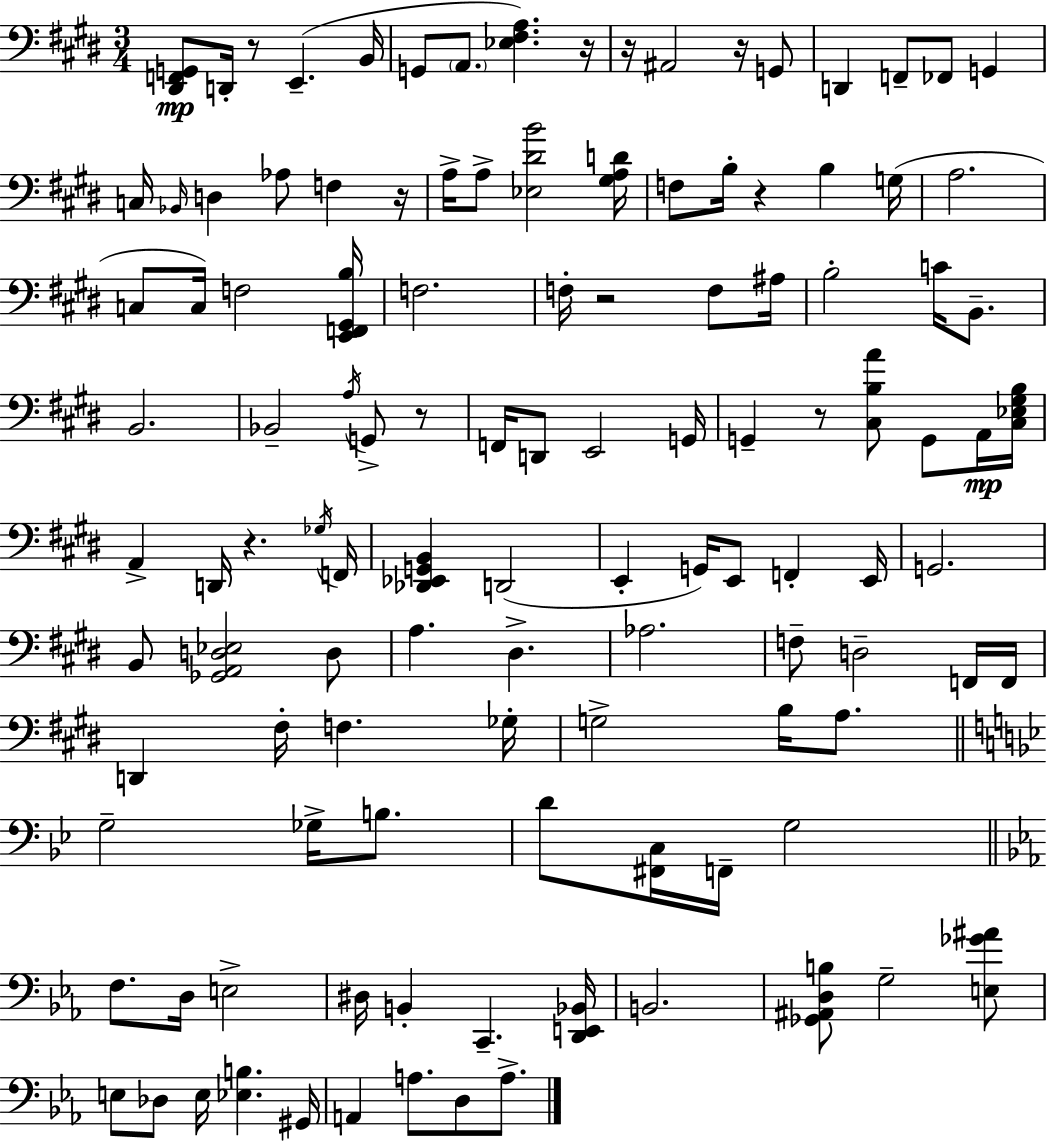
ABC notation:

X:1
T:
M:3/4
L:1/8
K:E clef=bass
!mp![D,,=F,,=G,,] .=D,,/2 z (!tenuto!E,,3 B,,/2 | =G,, A,,3/2 [_E,F,A,]3) z/2 | z/2 ^A,,4 z/2 =G,, | =D,,2 !tenuto!=F,, _F,, =G,,2 |
=C,/2 {_B,,/2} =D,2 _A, =F,2 z/2 | !accent!A,/2 !accent!A, [_E,DB]4 [G,A,=D]/2 | =F, .B,/2 z2 B,2 (=G,/2 | A,6 |
=C, =C,/2) =F,4 [E,,=F,,G,,B,]/2 | =F,6 | .=F,/2 z4 =F, ^A,/2 | .B,4 =C/2 !tenuto!B,,3/2 |
B,,6 | !tenuto!_B,,4 {/A,/2} !accent!=G,, z | =F,,/2 =D,, E,,4 =G,,/2 | !tenuto!=G,,2 z [C,B,A] =G,, !mp!A,,/2 [C,_E,^G,B,]/2 |
!accent!A,,2 =D,,/2 z3 {/_G,/2} =F,,/2 | [_D,,_E,,=G,,B,,]2 (=D,,4 | .E,,2 =G,,/2) E,, .=F,,2 E,,/2 | =G,,6 |
B,, [_G,,A,,=D,_E,]4 =D, | A,3 !accent!D,3 | _A,6 | !tenuto!=F, !tenuto!=D,4 =F,,/2 =F,,/2 |
=D,,2 .F,/2 =F,3 ._G,/2 | !accent!=G,4 B,/2 A,3/2 ||
K:Bb clef=bass
!tenuto!G,4 !accent!_G,/2 =B,3/2 | D [^F,,C,]/2 !tenuto!=F,,/2 G,4 ||
K:Cm clef=bass
F,3/2 D,/2 !accent!=E,4 | ^D,/2 .=B,,2 !tenuto!C,,3 [=D,,=E,,_B,,]/2 | =B,,6 | [_G,,^A,,D,=B,] !tenuto!=G,4 [=E,_G^A] |
=E, _D, =E,/2 [_E,=B,]3 ^G,,/2 | =A,,2 =A,3/2 D, !accent!=A,3/2 |]